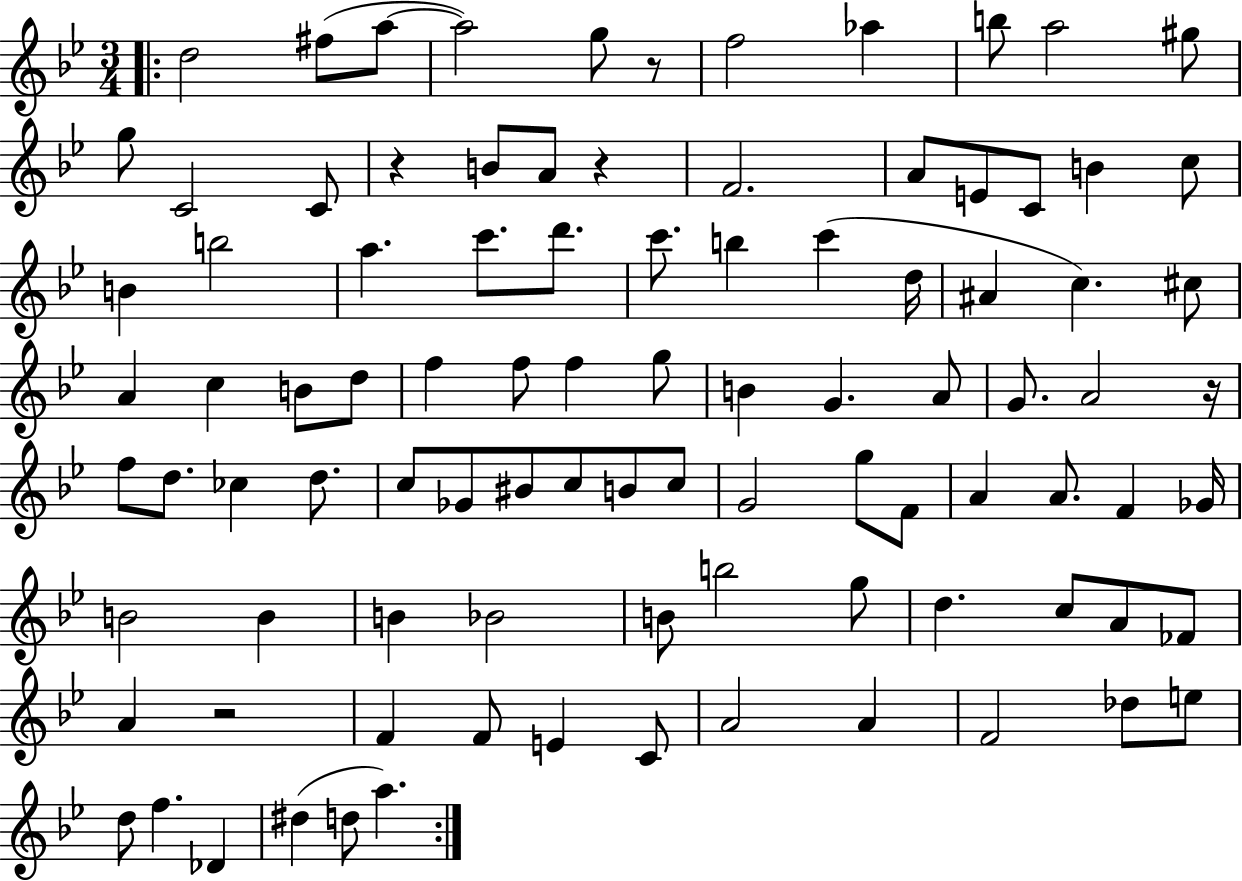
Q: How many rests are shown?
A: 5